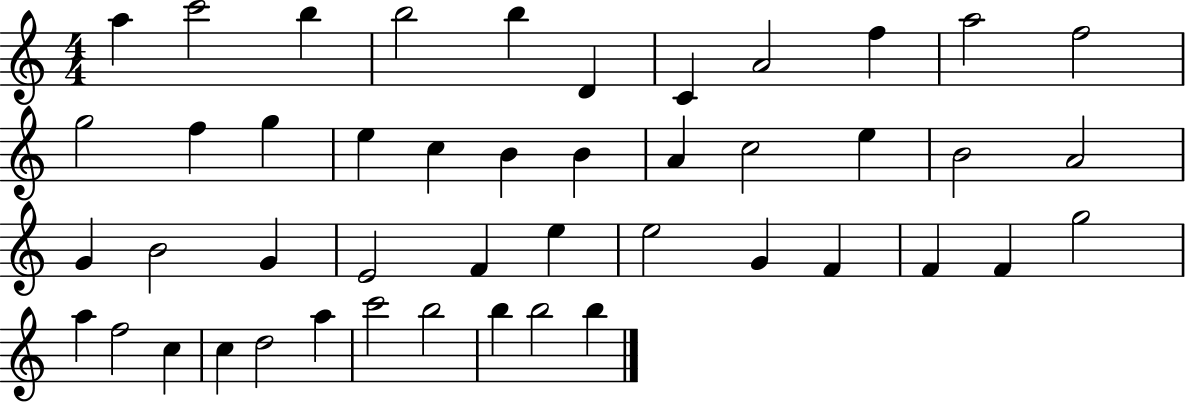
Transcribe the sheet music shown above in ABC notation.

X:1
T:
M:4/4
L:1/8
K:C
a2 c'4 b2 | b4 b2 D2 | C2 A4 f2 | a4 f4 |
g4 f2 g2 | e2 c2 B2 B2 | A2 c4 e2 | B4 A4 |
G2 B4 G2 | E4 F2 e2 | e4 G2 F2 | F2 F2 g4 |
a2 f4 c2 | c2 d4 a2 | c'4 b4 | b2 b4 b2 |]